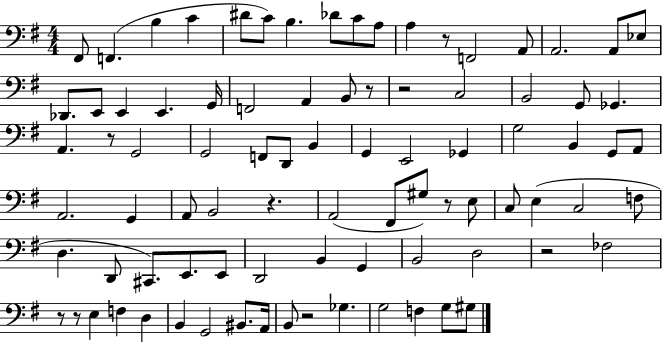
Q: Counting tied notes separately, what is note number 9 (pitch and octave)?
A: C4